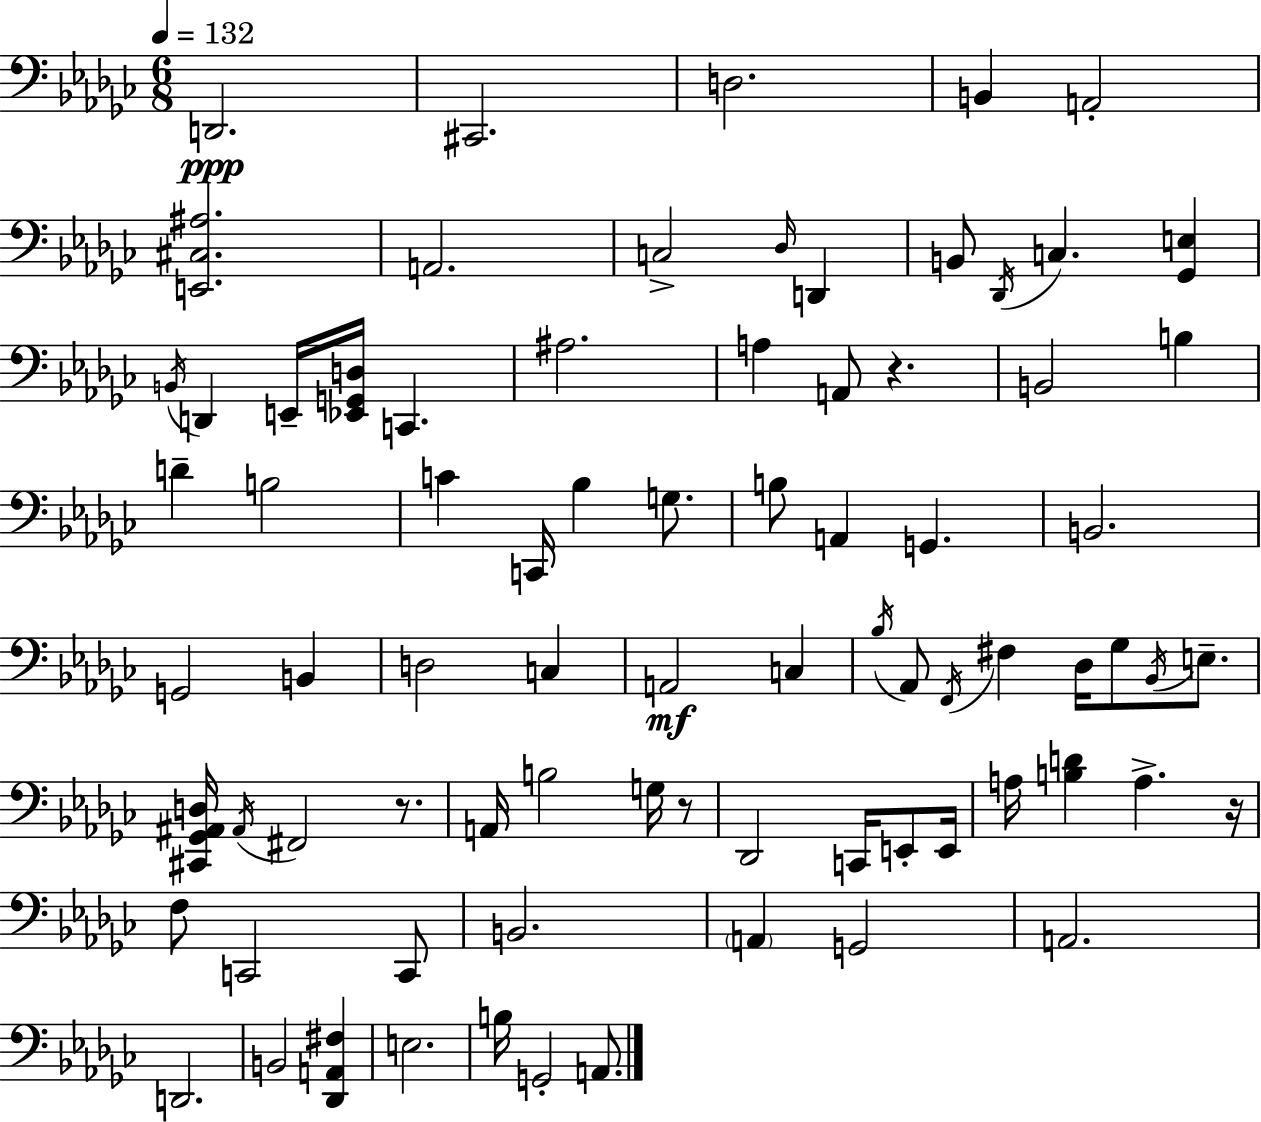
{
  \clef bass
  \numericTimeSignature
  \time 6/8
  \key ees \minor
  \tempo 4 = 132
  d,2.\ppp | cis,2. | d2. | b,4 a,2-. | \break <e, cis ais>2. | a,2. | c2-> \grace { des16 } d,4 | b,8 \acciaccatura { des,16 } c4. <ges, e>4 | \break \acciaccatura { b,16 } d,4 e,16-- <ees, g, d>16 c,4. | ais2. | a4 a,8 r4. | b,2 b4 | \break d'4-- b2 | c'4 c,16 bes4 g8. | b8 a,4 g,4. | b,2. | \break g,2 b,4 | d2 c4 | a,2\mf c4 | \acciaccatura { bes16 } aes,8 \acciaccatura { f,16 } fis4 des16 ges8 \acciaccatura { bes,16 } e8.-- | \break <cis, ges, ais, d>16 \acciaccatura { ais,16 } fis,2 r8. | a,16 b2 g16 r8 | des,2 c,16 e,8-. e,16 | a16 <b d'>4 a4.-> r16 | \break f8 c,2 c,8 | b,2. | \parenthesize a,4 g,2 | a,2. | \break d,2. | b,2 <des, a, fis>4 | e2. | b16 g,2-. a,8. | \break \bar "|."
}